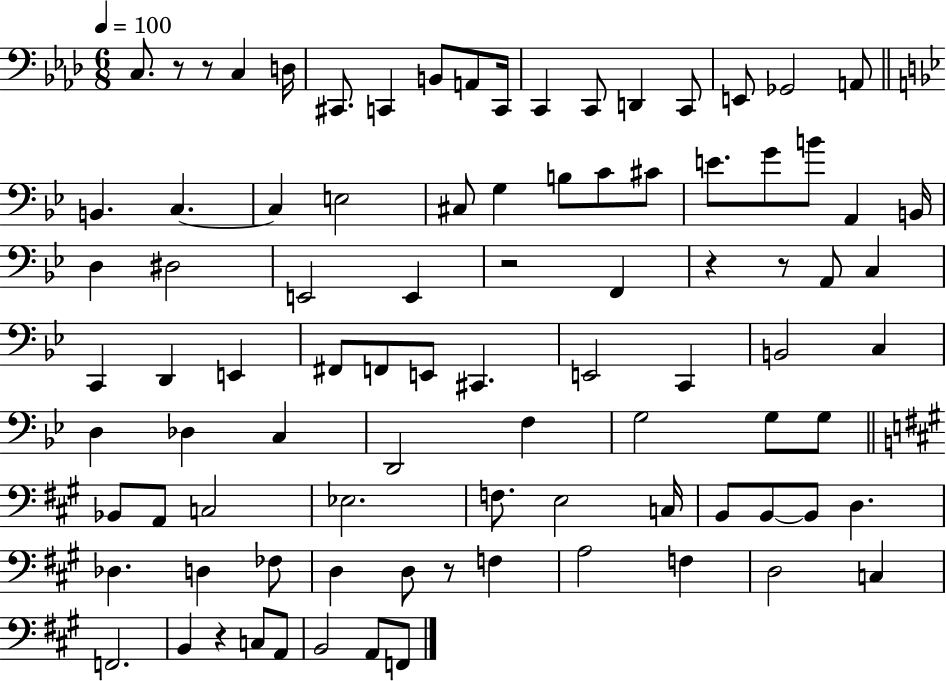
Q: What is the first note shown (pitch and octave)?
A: C3